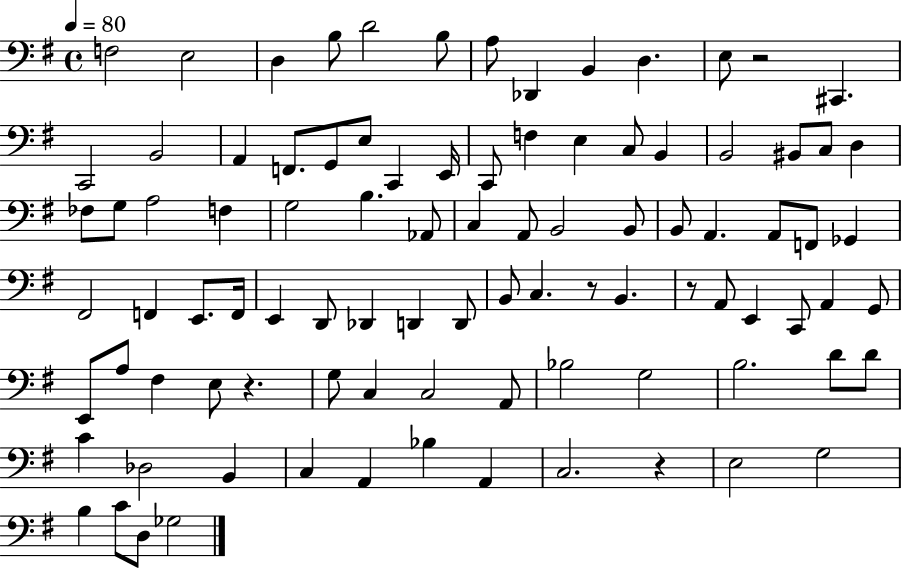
F3/h E3/h D3/q B3/e D4/h B3/e A3/e Db2/q B2/q D3/q. E3/e R/h C#2/q. C2/h B2/h A2/q F2/e. G2/e E3/e C2/q E2/s C2/e F3/q E3/q C3/e B2/q B2/h B#2/e C3/e D3/q Fb3/e G3/e A3/h F3/q G3/h B3/q. Ab2/e C3/q A2/e B2/h B2/e B2/e A2/q. A2/e F2/e Gb2/q F#2/h F2/q E2/e. F2/s E2/q D2/e Db2/q D2/q D2/e B2/e C3/q. R/e B2/q. R/e A2/e E2/q C2/e A2/q G2/e E2/e A3/e F#3/q E3/e R/q. G3/e C3/q C3/h A2/e Bb3/h G3/h B3/h. D4/e D4/e C4/q Db3/h B2/q C3/q A2/q Bb3/q A2/q C3/h. R/q E3/h G3/h B3/q C4/e D3/e Gb3/h